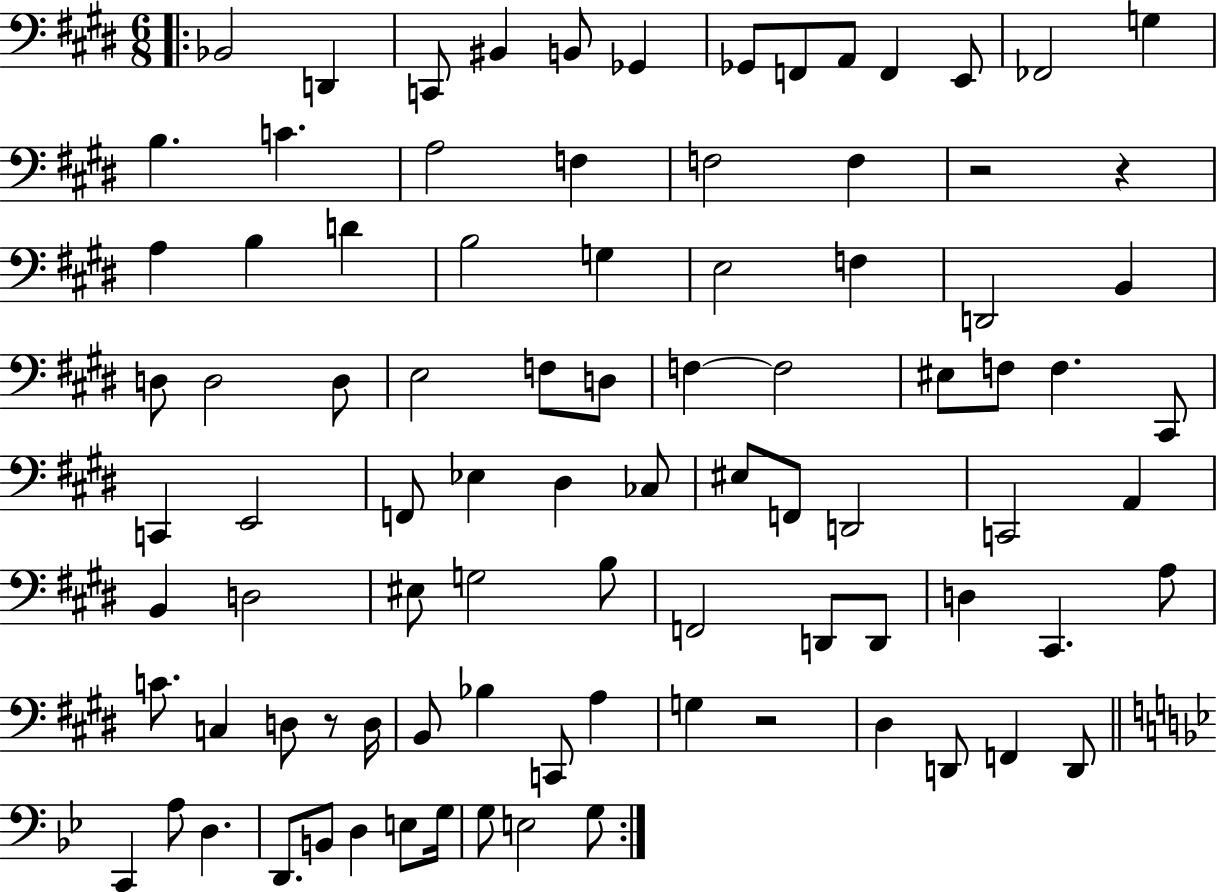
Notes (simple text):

Bb2/h D2/q C2/e B#2/q B2/e Gb2/q Gb2/e F2/e A2/e F2/q E2/e Fb2/h G3/q B3/q. C4/q. A3/h F3/q F3/h F3/q R/h R/q A3/q B3/q D4/q B3/h G3/q E3/h F3/q D2/h B2/q D3/e D3/h D3/e E3/h F3/e D3/e F3/q F3/h E#3/e F3/e F3/q. C#2/e C2/q E2/h F2/e Eb3/q D#3/q Cb3/e E#3/e F2/e D2/h C2/h A2/q B2/q D3/h E#3/e G3/h B3/e F2/h D2/e D2/e D3/q C#2/q. A3/e C4/e. C3/q D3/e R/e D3/s B2/e Bb3/q C2/e A3/q G3/q R/h D#3/q D2/e F2/q D2/e C2/q A3/e D3/q. D2/e. B2/e D3/q E3/e G3/s G3/e E3/h G3/e